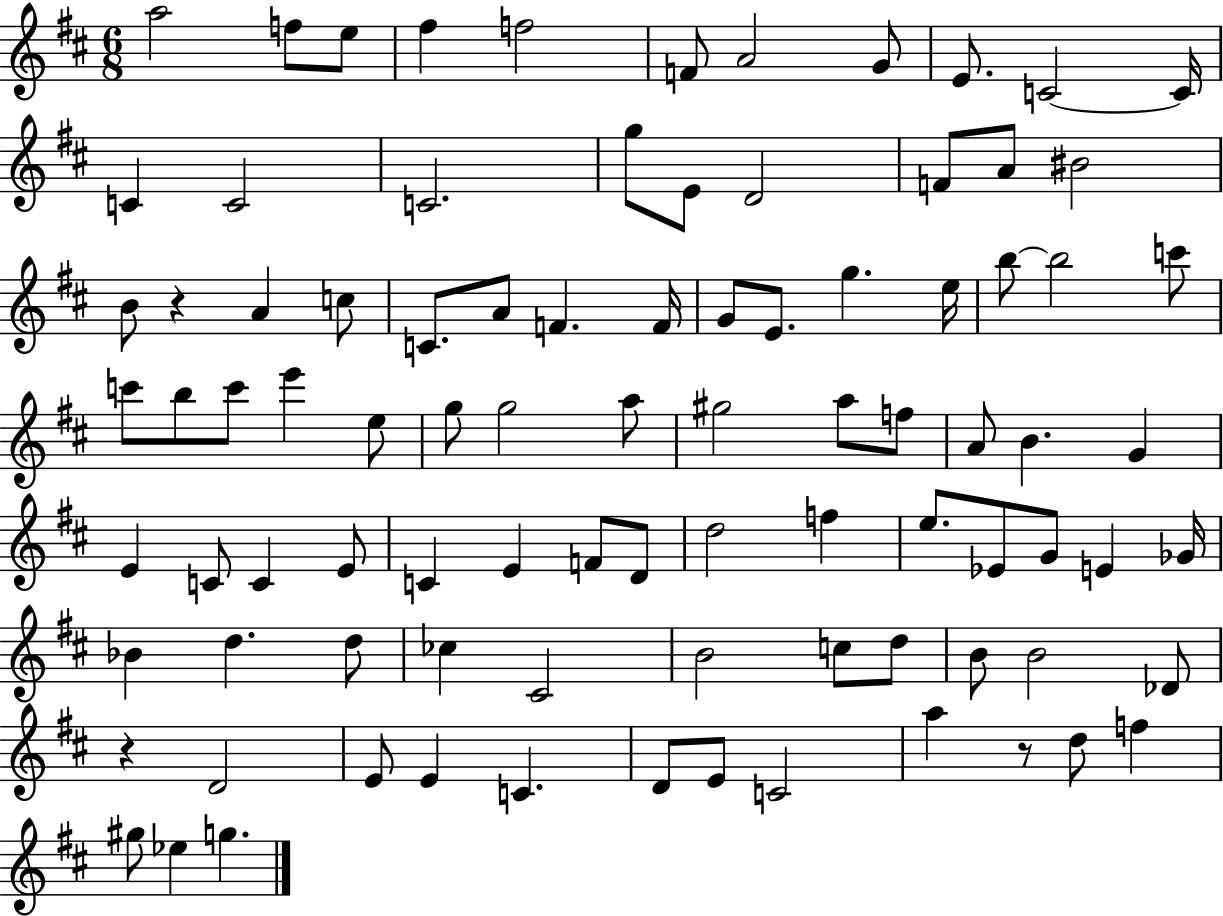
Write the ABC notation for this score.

X:1
T:
M:6/8
L:1/8
K:D
a4 =f e | f2 =f4 | =F A4 G | E3/2 =C4- =C/2 |
=C2 =C4 | =C6 | g E D4 | =F A ^B4 |
B z2 A2 =c | =C3/2 A =F3 =F/2 | G E3/2 g3 e/2 | b- b4 =c' |
=c' b =c' e'2 e | g g4 a | ^g4 a =f | A B3 G2 |
E2 =C =C2 E | =C2 E2 =F D | d4 =f2 | e3/2 _E G =E2 _G/2 |
_B2 d3 d | _c2 ^C4 | B4 =c d | B B4 _D |
z2 D4 | E E2 =C3 | D E =C4 | a2 z d =f2 |
^g _e2 =g3 |]